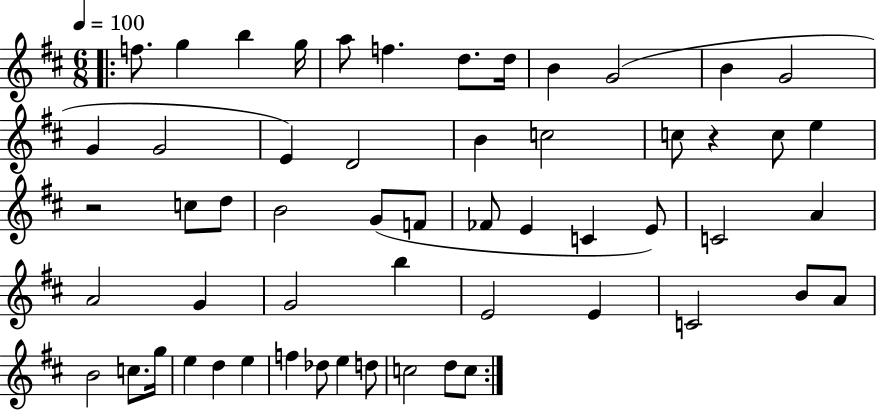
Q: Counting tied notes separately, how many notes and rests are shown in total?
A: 56